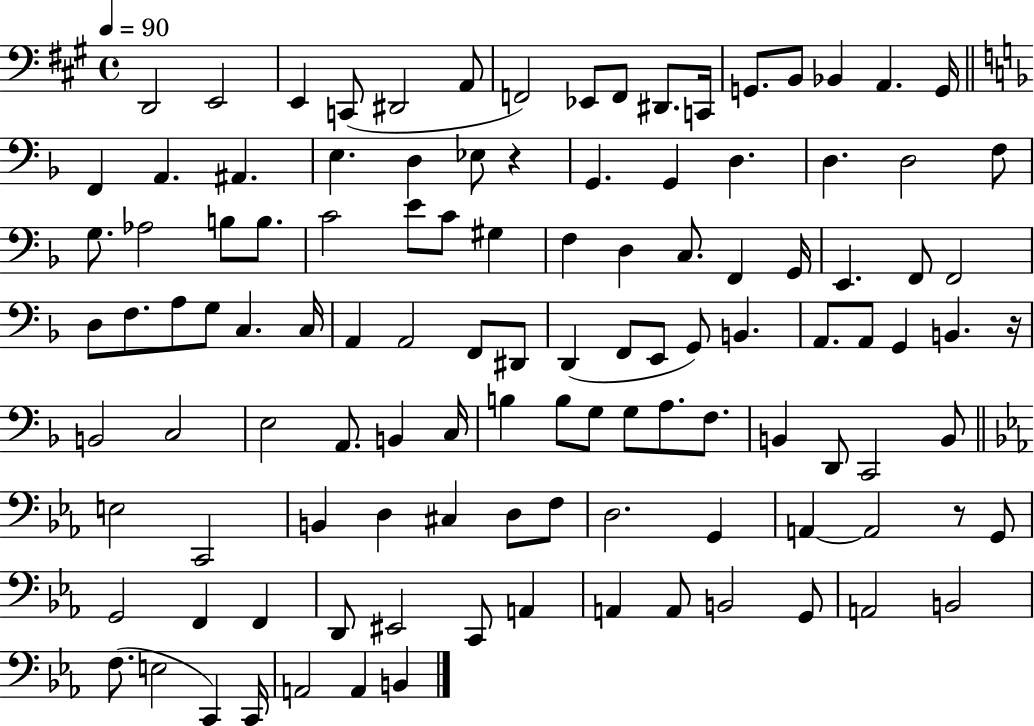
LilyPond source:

{
  \clef bass
  \time 4/4
  \defaultTimeSignature
  \key a \major
  \tempo 4 = 90
  d,2 e,2 | e,4 c,8( dis,2 a,8 | f,2) ees,8 f,8 dis,8. c,16 | g,8. b,8 bes,4 a,4. g,16 | \break \bar "||" \break \key d \minor f,4 a,4. ais,4. | e4. d4 ees8 r4 | g,4. g,4 d4. | d4. d2 f8 | \break g8. aes2 b8 b8. | c'2 e'8 c'8 gis4 | f4 d4 c8. f,4 g,16 | e,4. f,8 f,2 | \break d8 f8. a8 g8 c4. c16 | a,4 a,2 f,8 dis,8 | d,4( f,8 e,8 g,8) b,4. | a,8. a,8 g,4 b,4. r16 | \break b,2 c2 | e2 a,8. b,4 c16 | b4 b8 g8 g8 a8. f8. | b,4 d,8 c,2 b,8 | \break \bar "||" \break \key c \minor e2 c,2 | b,4 d4 cis4 d8 f8 | d2. g,4 | a,4~ a,2 r8 g,8 | \break g,2 f,4 f,4 | d,8 eis,2 c,8 a,4 | a,4 a,8 b,2 g,8 | a,2 b,2 | \break f8.( e2 c,4) c,16 | a,2 a,4 b,4 | \bar "|."
}